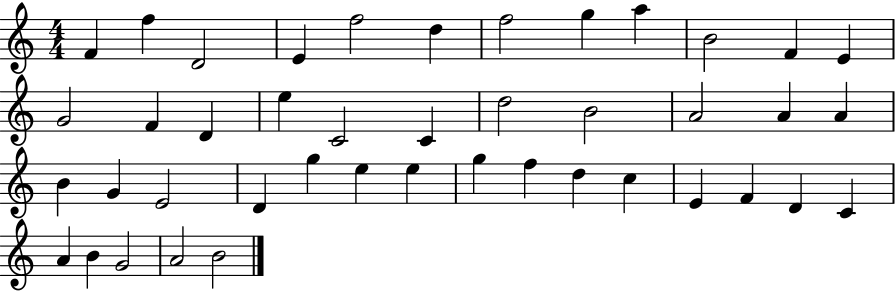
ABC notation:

X:1
T:
M:4/4
L:1/8
K:C
F2 f2 D4 | E2 f4 d2 | f4 g2 a2 | B4 F2 E2 |
G4 F2 D2 | e2 C4 C2 | d4 B4 | A4 A2 A2 |
B2 G2 E4 | D2 g2 e2 e2 | g2 f2 d2 c2 | E2 F2 D2 C2 |
A2 B2 G4 | A4 B4 |]